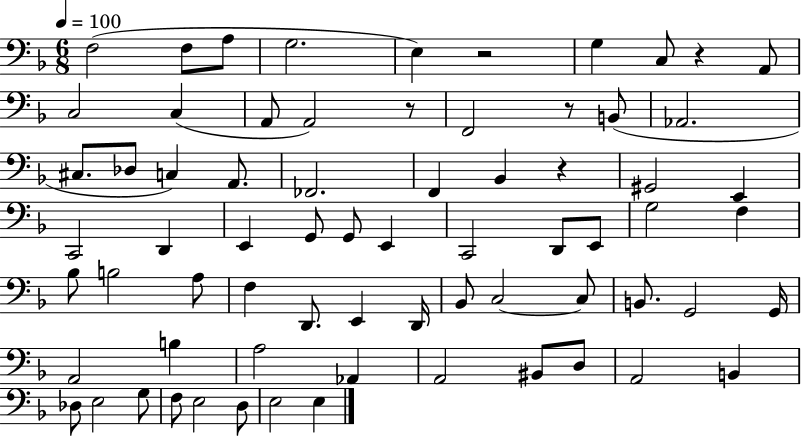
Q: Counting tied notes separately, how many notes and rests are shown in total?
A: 70